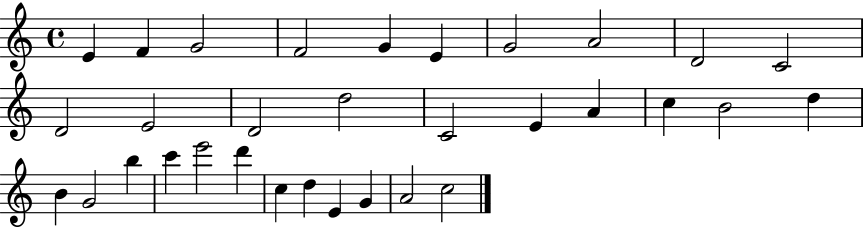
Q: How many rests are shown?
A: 0